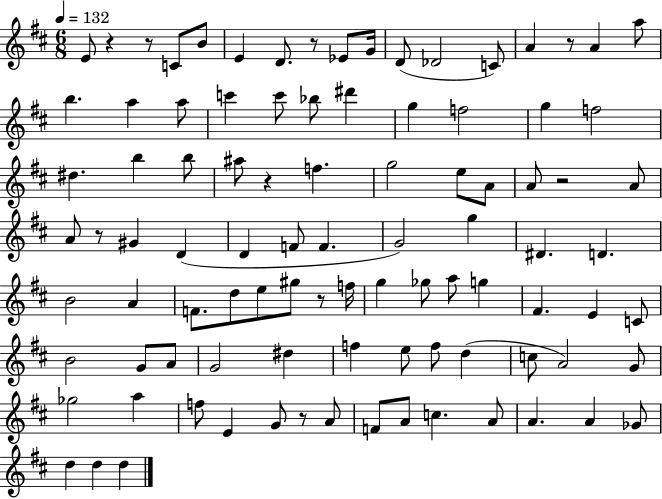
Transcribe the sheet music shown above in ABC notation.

X:1
T:
M:6/8
L:1/8
Q:1/4=132
K:D
E z2 z =C B | E2 D3/2 z _E G/2 | (D _D4 =C) | A2 z A2 a |
b3 a2 a | =c'2 =c' _b ^d'2 | g2 =f4 | g2 =f4 |
^d3 b2 b | ^a z2 =f3 | g4 e A | A z4 A |
A z ^G2 (D2 | D2 =F =F3 | G4) g2 | ^D3 =D3 |
B4 A2 | =F3/2 d e ^g z =f/2 | g2 _g a =g2 | F3 E2 =C |
B4 G A | G4 ^d2 | =f2 e =f (d2 | =c A4) G |
_g4 a2 | =f E2 G z A | =F A =c3 A | A3 A2 _G |
d2 d2 d2 |]